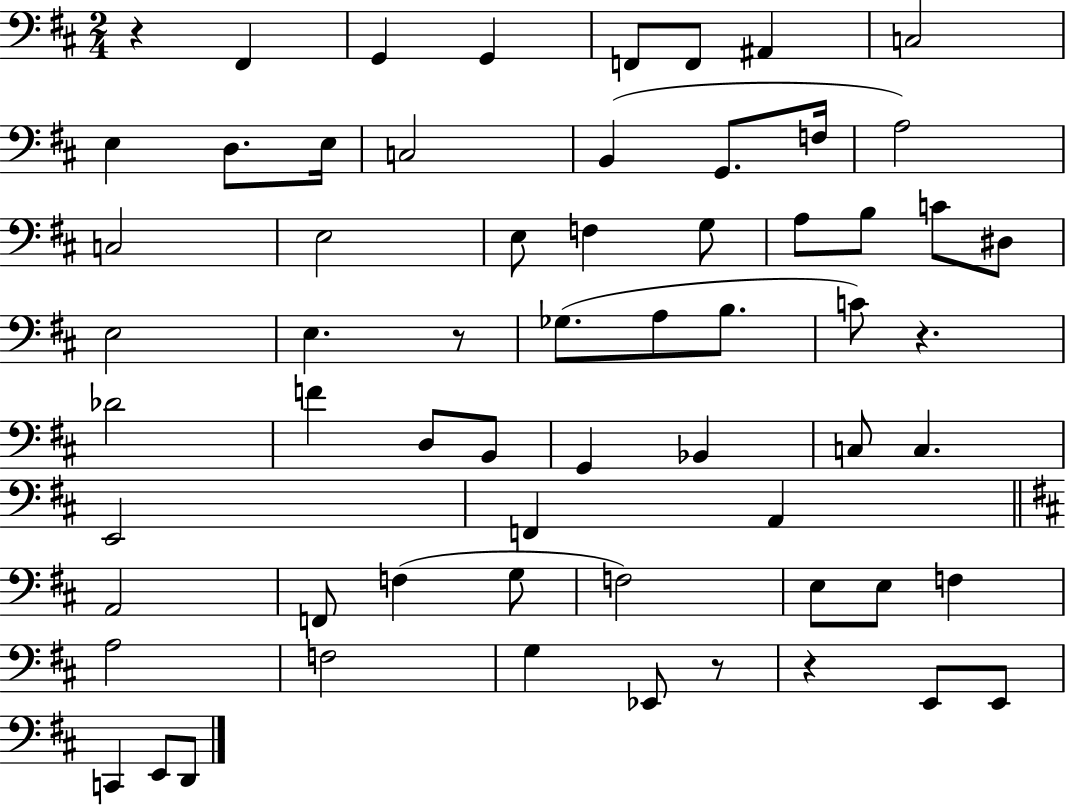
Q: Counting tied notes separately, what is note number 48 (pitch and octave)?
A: E3